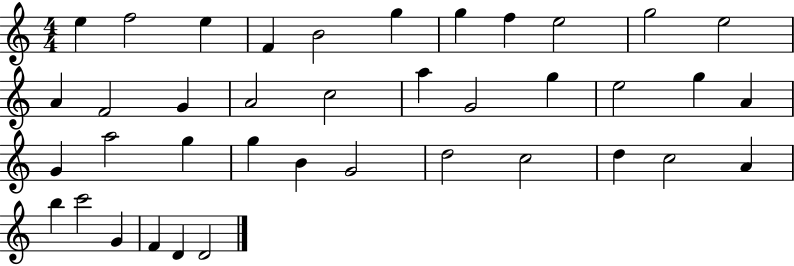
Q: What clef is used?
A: treble